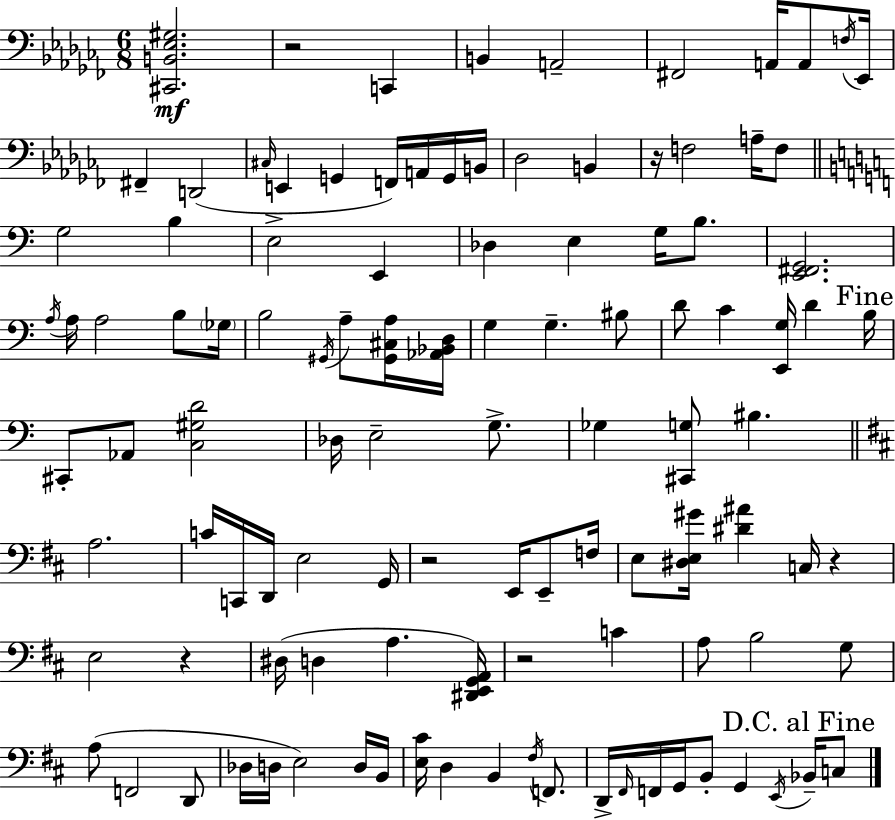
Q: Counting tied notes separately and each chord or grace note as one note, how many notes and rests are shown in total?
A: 109